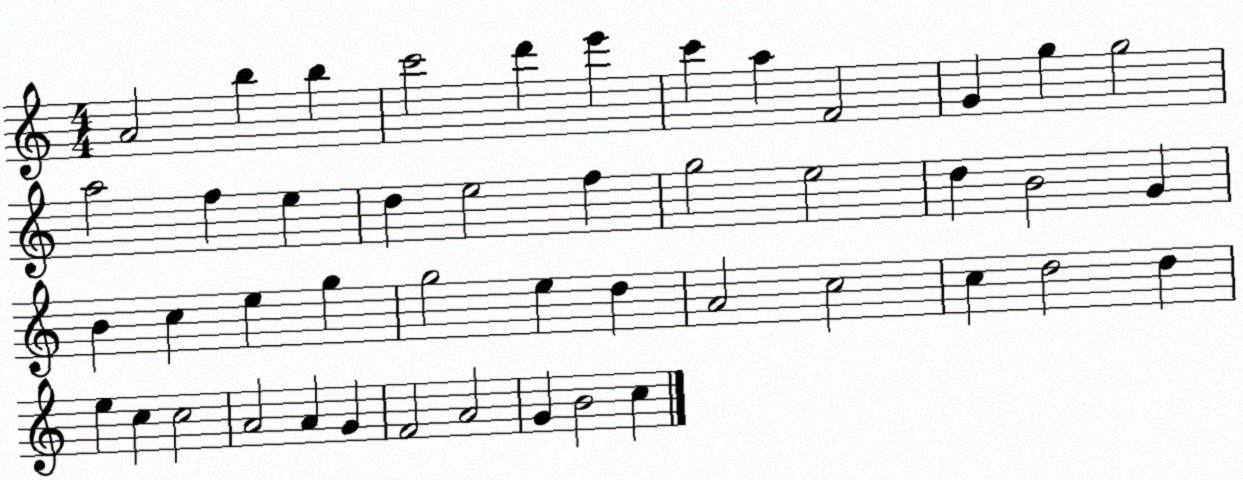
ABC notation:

X:1
T:
M:4/4
L:1/8
K:C
A4 b2 b2 | c'4 d'2 e'2 | c'2 a2 F4 | G2 g2 g4 |
a4 f2 e2 | d2 e4 f2 | g4 e4 | d2 B4 G2 |
B2 c2 e2 g2 | g4 e2 d2 | A4 c4 | c2 d4 d2 |
e2 c2 c4 | A4 A2 G2 | F4 A4 | G2 B4 c2 |]